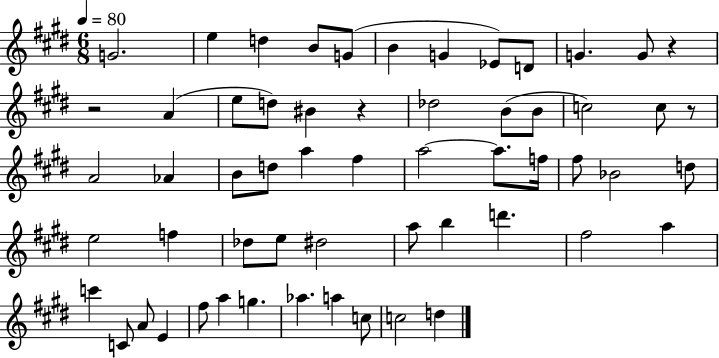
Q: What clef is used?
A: treble